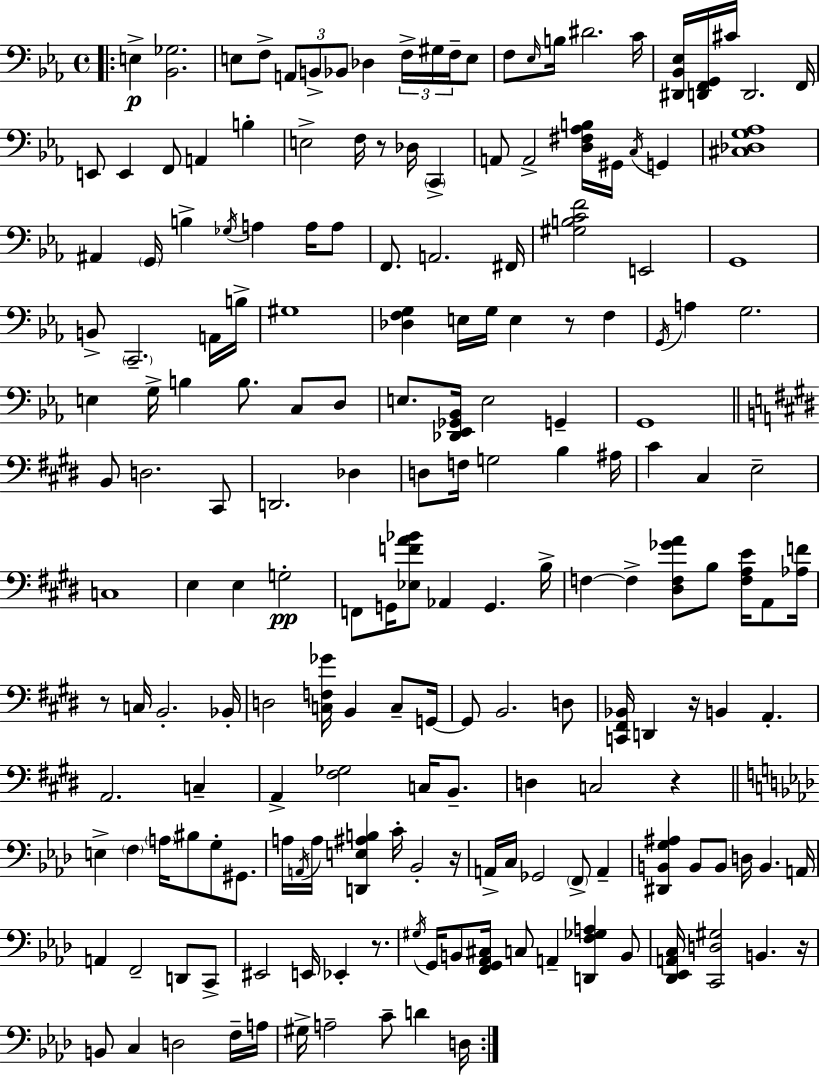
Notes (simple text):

E3/q [Bb2,Gb3]/h. E3/e F3/e 3(A2/e B2/e Bb2/e) Db3/q 3(F3/s G#3/s F3/s) E3/e F3/e {Eb3/s} B3/s D#4/h. C4/s [D#2,Bb2,Eb3]/s [D2,F2,G2]/s C#4/s D2/h. F2/s E2/e E2/q F2/e A2/q B3/q E3/h F3/s R/e Db3/s C2/q A2/e A2/h [D3,F#3,Ab3,B3]/s G#2/s {C3/s} G2/q [C#3,Db3,G3,Ab3]/w A#2/q G2/s B3/q {Gb3/s} A3/q A3/s A3/e F2/e. A2/h. F#2/s [G#3,B3,C4,F4]/h E2/h G2/w B2/e C2/h. A2/s B3/s G#3/w [Db3,F3,G3]/q E3/s G3/s E3/q R/e F3/q {G2/s} A3/q G3/h. E3/q G3/s B3/q B3/e. C3/e D3/e E3/e. [Db2,Eb2,Gb2,Bb2]/s E3/h G2/q G2/w B2/e D3/h. C#2/e D2/h. Db3/q D3/e F3/s G3/h B3/q A#3/s C#4/q C#3/q E3/h C3/w E3/q E3/q G3/h F2/e G2/s [Eb3,F4,A4,Bb4]/e Ab2/q G2/q. B3/s F3/q F3/q [D#3,F3,Gb4,A4]/e B3/e [F3,A3,E4]/s A2/e [Ab3,F4]/s R/e C3/s B2/h. Bb2/s D3/h [C3,F3,Gb4]/s B2/q C3/e G2/s G2/e B2/h. D3/e [C2,F#2,Bb2]/s D2/q R/s B2/q A2/q. A2/h. C3/q A2/q [F#3,Gb3]/h C3/s B2/e. D3/q C3/h R/q E3/q F3/q A3/s B#3/e G3/e G#2/e. A3/s {A2/s} A3/s [D2,E3,A#3,B3]/q C4/s Bb2/h R/s A2/s C3/s Gb2/h F2/e A2/q [D#2,B2,G3,A#3]/q B2/e B2/e D3/s B2/q. A2/s A2/q F2/h D2/e C2/e E#2/h E2/s Eb2/q R/e. {G#3/s} G2/s B2/e [F2,G2,Ab2,C#3]/s C3/e A2/q [D2,F3,Gb3,A3]/q B2/e [Db2,Eb2,A2,C3]/s [C2,D3,G#3]/h B2/q. R/s B2/e C3/q D3/h F3/s A3/s G#3/s A3/h C4/e D4/q D3/s